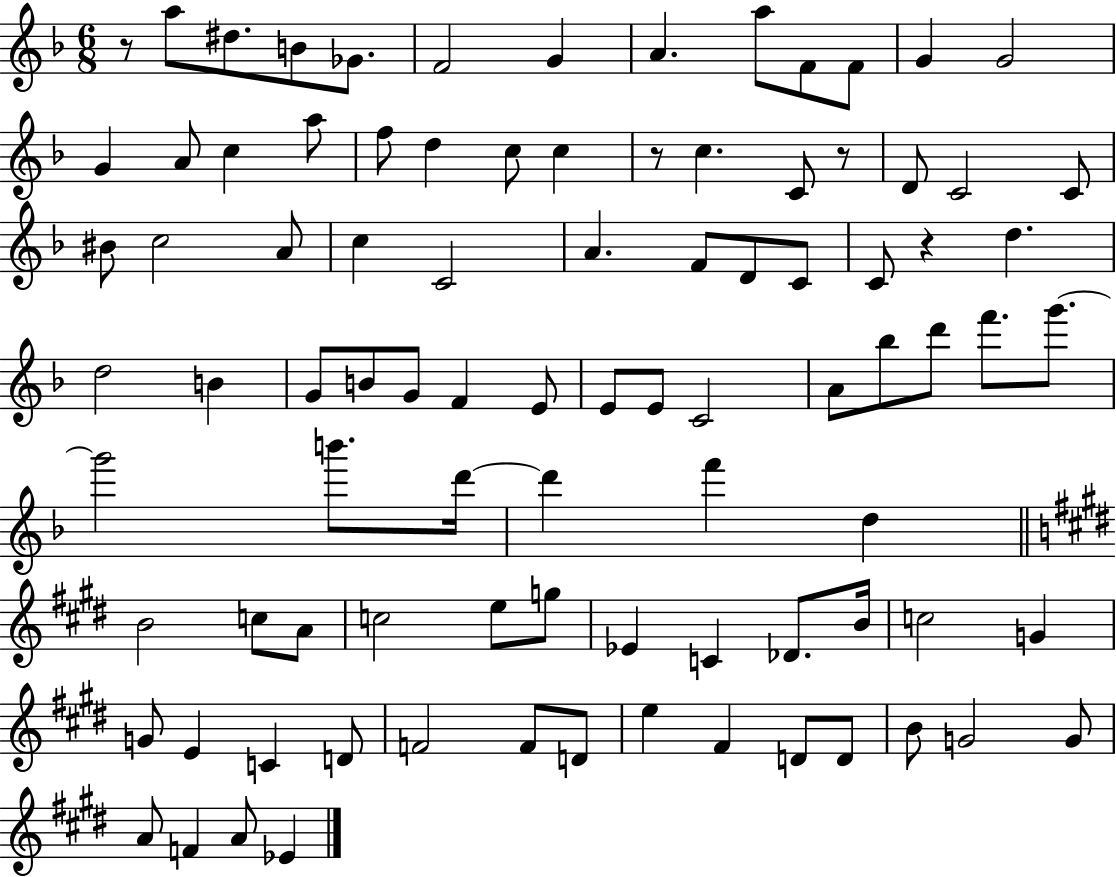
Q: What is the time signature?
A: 6/8